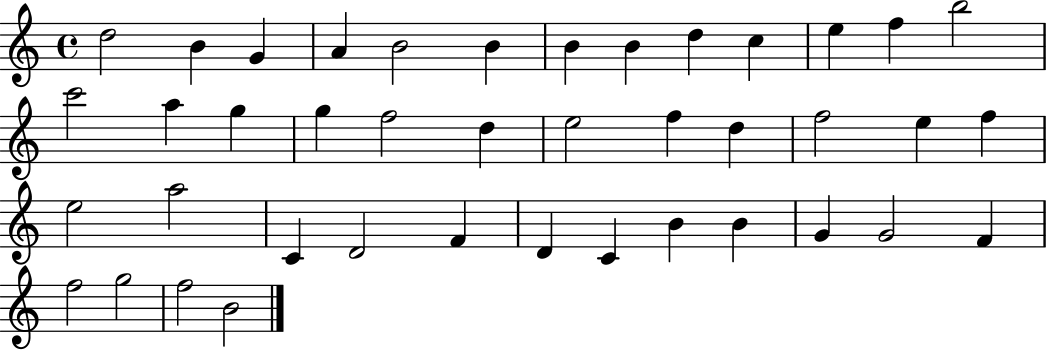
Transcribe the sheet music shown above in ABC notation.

X:1
T:
M:C
L:1/8
K:C
d4 B2 G2 | A2 B4 B2 | B2 B2 d2 c2 | e2 f2 b4 |
c'4 a2 g2 | g2 f4 d2 | e4 f2 d2 | f4 e2 f2 |
e4 a4 | C2 D4 F2 | D2 C2 B2 B2 | G2 G4 F2 |
f4 g4 | f4 B4 |]